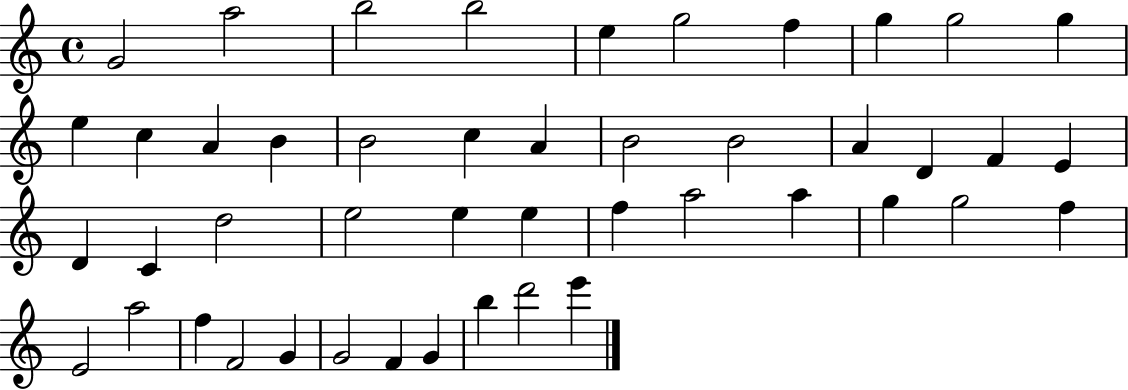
X:1
T:
M:C
L:1/8
K:C
G4 a4 | b4 b4 | e2 g4 f2 | g2 g4 g2 |
e2 c2 A2 B2 | B4 c2 A2 | B4 B4 | A2 D2 F2 E2 |
D2 C2 d4 | e4 e2 e2 | f2 a4 a2 | g2 g4 f2 |
E4 a4 | f2 F4 G2 | G4 F2 G2 | b2 d'4 e'2 |]